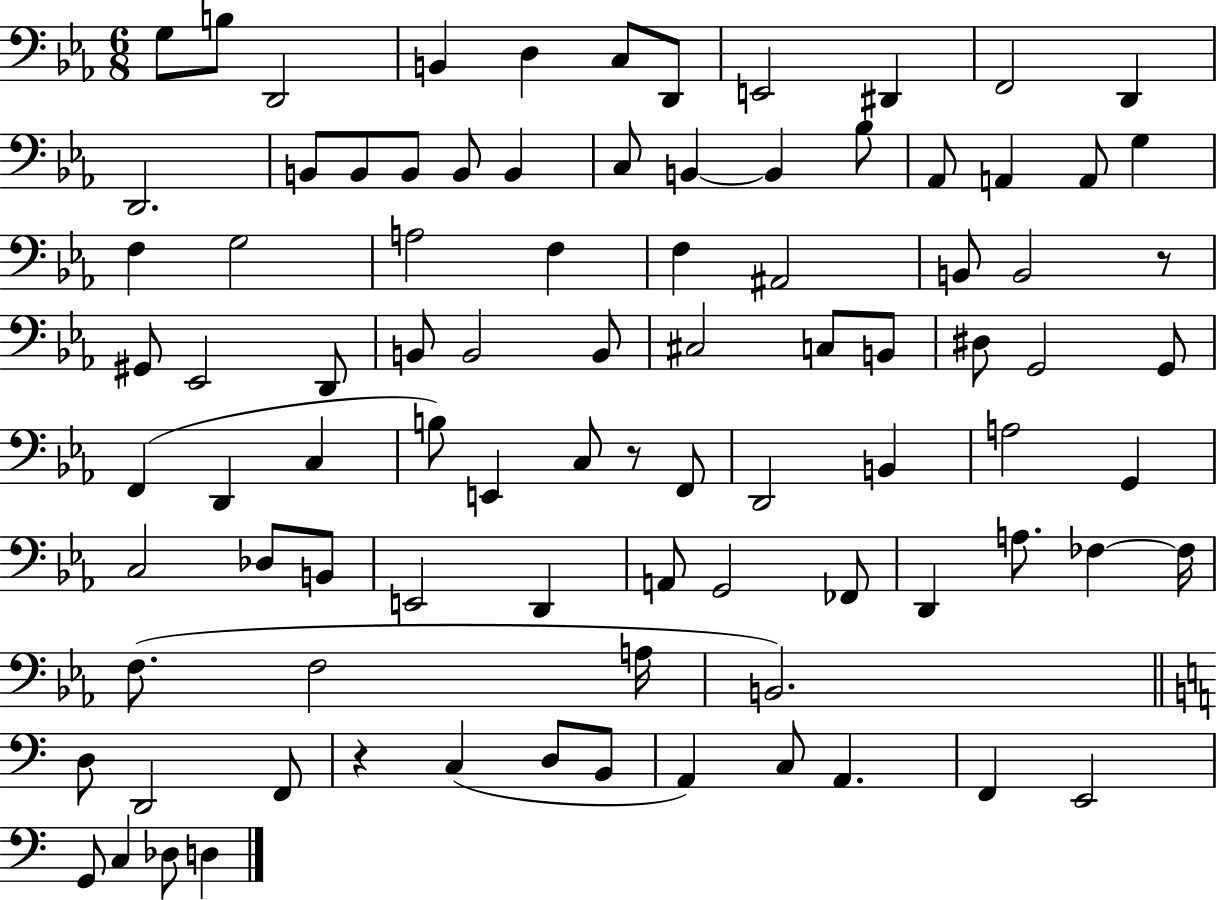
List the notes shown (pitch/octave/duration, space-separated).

G3/e B3/e D2/h B2/q D3/q C3/e D2/e E2/h D#2/q F2/h D2/q D2/h. B2/e B2/e B2/e B2/e B2/q C3/e B2/q B2/q Bb3/e Ab2/e A2/q A2/e G3/q F3/q G3/h A3/h F3/q F3/q A#2/h B2/e B2/h R/e G#2/e Eb2/h D2/e B2/e B2/h B2/e C#3/h C3/e B2/e D#3/e G2/h G2/e F2/q D2/q C3/q B3/e E2/q C3/e R/e F2/e D2/h B2/q A3/h G2/q C3/h Db3/e B2/e E2/h D2/q A2/e G2/h Fb2/e D2/q A3/e. Fb3/q Fb3/s F3/e. F3/h A3/s B2/h. D3/e D2/h F2/e R/q C3/q D3/e B2/e A2/q C3/e A2/q. F2/q E2/h G2/e C3/q Db3/e D3/q